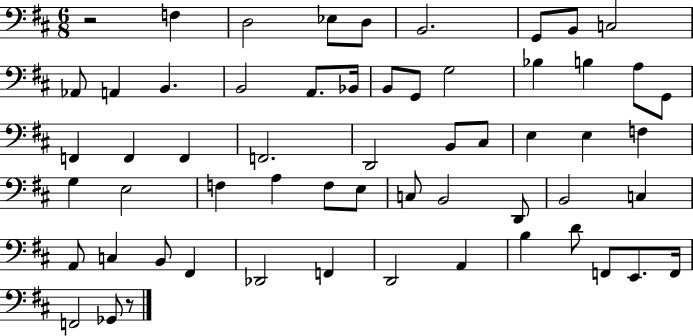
{
  \clef bass
  \numericTimeSignature
  \time 6/8
  \key d \major
  r2 f4 | d2 ees8 d8 | b,2. | g,8 b,8 c2 | \break aes,8 a,4 b,4. | b,2 a,8. bes,16 | b,8 g,8 g2 | bes4 b4 a8 g,8 | \break f,4 f,4 f,4 | f,2. | d,2 b,8 cis8 | e4 e4 f4 | \break g4 e2 | f4 a4 f8 e8 | c8 b,2 d,8 | b,2 c4 | \break a,8 c4 b,8 fis,4 | des,2 f,4 | d,2 a,4 | b4 d'8 f,8 e,8. f,16 | \break f,2 ges,8 r8 | \bar "|."
}